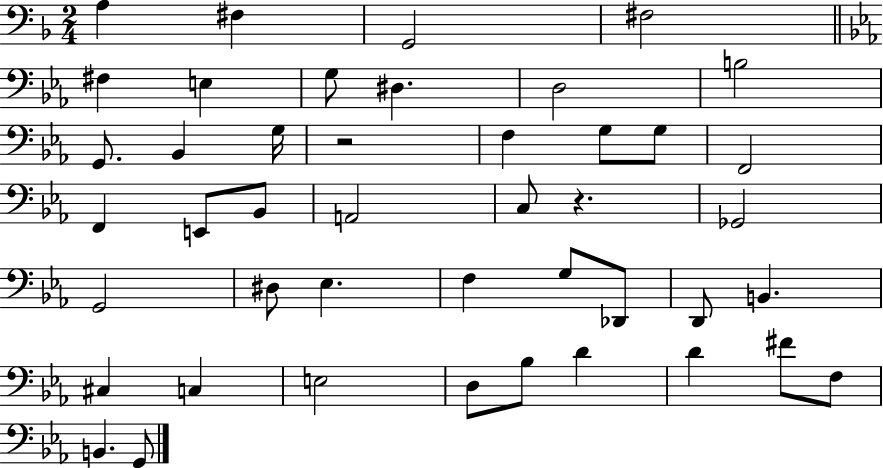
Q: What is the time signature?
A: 2/4